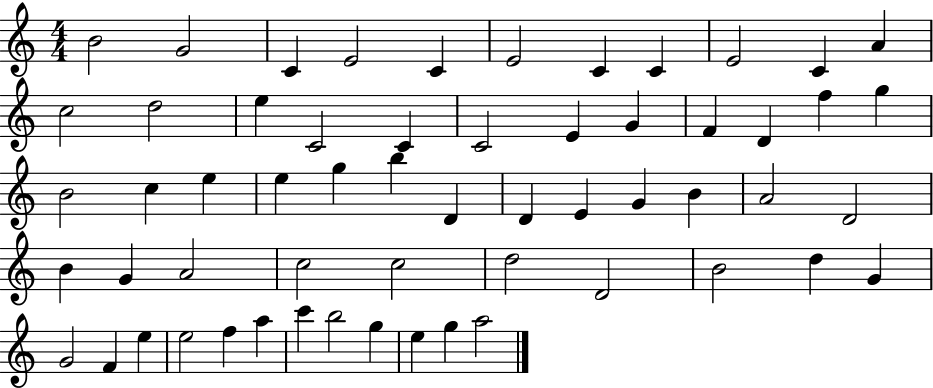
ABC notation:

X:1
T:
M:4/4
L:1/8
K:C
B4 G4 | C2 E4 C2 | E4 C2 C2 | E4 C2 A2 |
c4 d4 | e2 C4 C2 | C4 E2 G2 | F2 D2 f2 g2 |
B4 c2 e2 | e2 g2 b2 D2 | D2 E2 G2 B2 | A4 D4 |
B2 G2 A4 | c4 c4 | d4 D4 | B4 d2 G2 |
G4 F2 e2 | e4 f2 a2 | c'2 b4 g2 | e2 g2 a4 |]